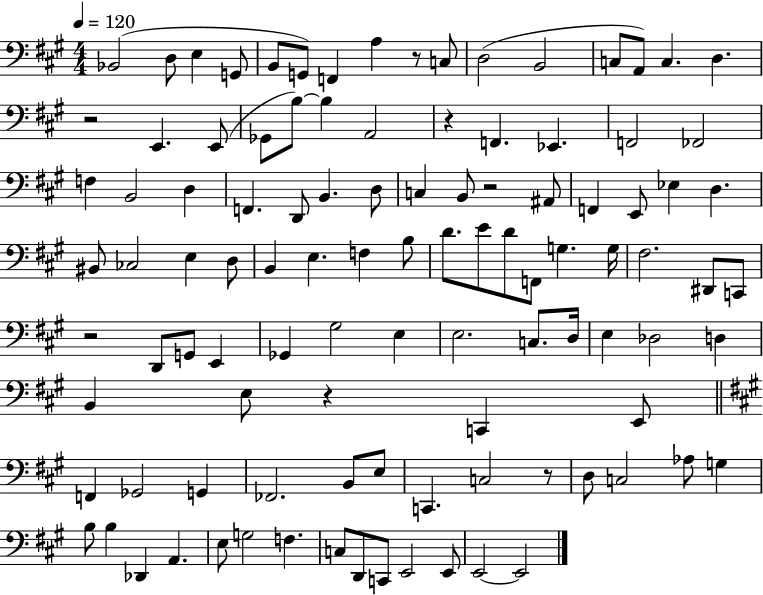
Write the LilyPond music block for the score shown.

{
  \clef bass
  \numericTimeSignature
  \time 4/4
  \key a \major
  \tempo 4 = 120
  bes,2( d8 e4 g,8 | b,8 g,8) f,4 a4 r8 c8 | d2( b,2 | c8 a,8) c4. d4. | \break r2 e,4. e,8( | ges,8 b8~) b4 a,2 | r4 f,4. ees,4. | f,2 fes,2 | \break f4 b,2 d4 | f,4. d,8 b,4. d8 | c4 b,8 r2 ais,8 | f,4 e,8 ees4 d4. | \break bis,8 ces2 e4 d8 | b,4 e4. f4 b8 | d'8. e'8 d'8 f,8 g4. g16 | fis2. dis,8 c,8 | \break r2 d,8 g,8 e,4 | ges,4 gis2 e4 | e2. c8. d16 | e4 des2 d4 | \break b,4 e8 r4 c,4 e,8 | \bar "||" \break \key a \major f,4 ges,2 g,4 | fes,2. b,8 e8 | c,4. c2 r8 | d8 c2 aes8 g4 | \break b8 b4 des,4 a,4. | e8 g2 f4. | c8 d,8 c,8 e,2 e,8 | e,2~ e,2 | \break \bar "|."
}